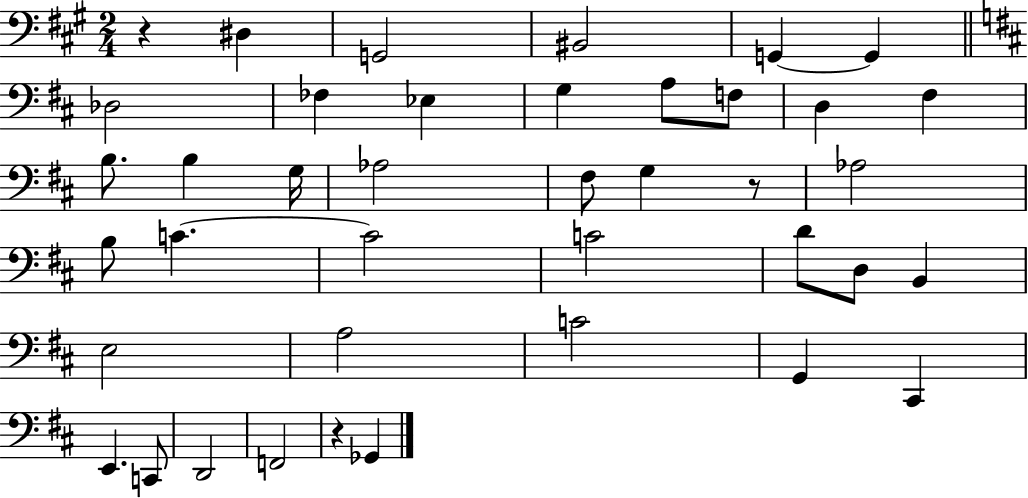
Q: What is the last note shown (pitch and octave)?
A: Gb2